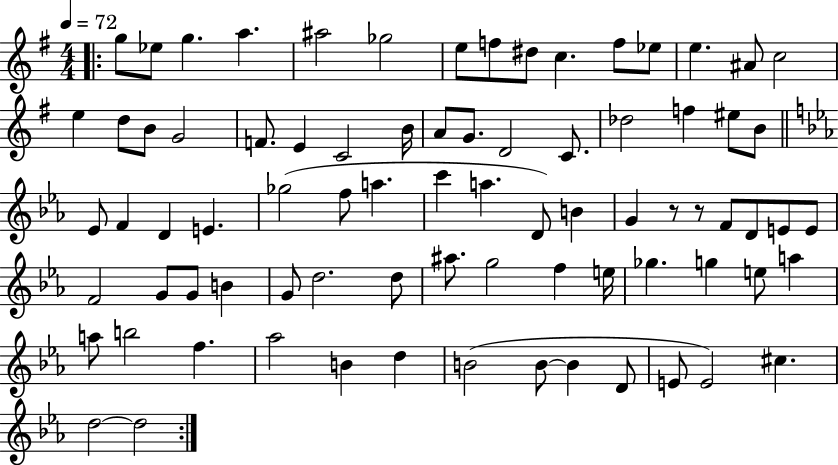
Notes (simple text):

G5/e Eb5/e G5/q. A5/q. A#5/h Gb5/h E5/e F5/e D#5/e C5/q. F5/e Eb5/e E5/q. A#4/e C5/h E5/q D5/e B4/e G4/h F4/e. E4/q C4/h B4/s A4/e G4/e. D4/h C4/e. Db5/h F5/q E#5/e B4/e Eb4/e F4/q D4/q E4/q. Gb5/h F5/e A5/q. C6/q A5/q. D4/e B4/q G4/q R/e R/e F4/e D4/e E4/e E4/e F4/h G4/e G4/e B4/q G4/e D5/h. D5/e A#5/e. G5/h F5/q E5/s Gb5/q. G5/q E5/e A5/q A5/e B5/h F5/q. Ab5/h B4/q D5/q B4/h B4/e B4/q D4/e E4/e E4/h C#5/q. D5/h D5/h